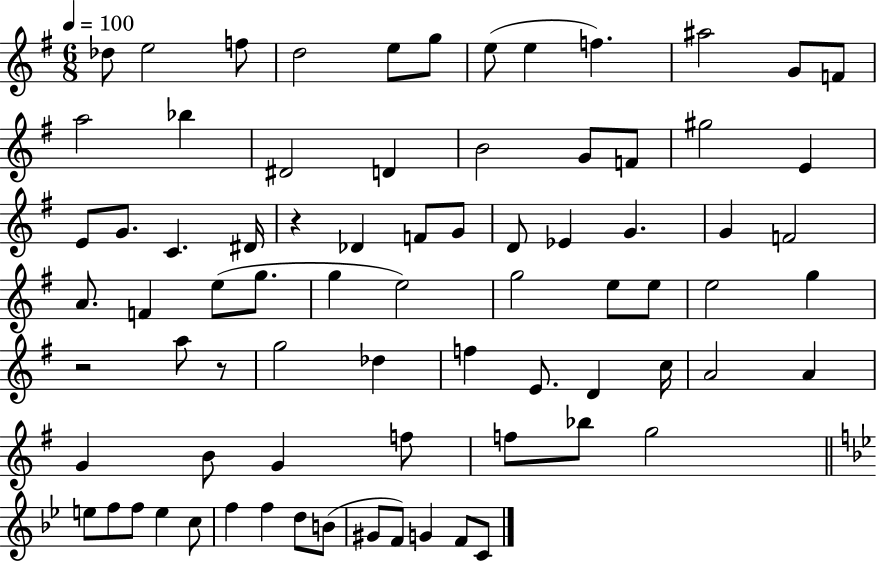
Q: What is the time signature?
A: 6/8